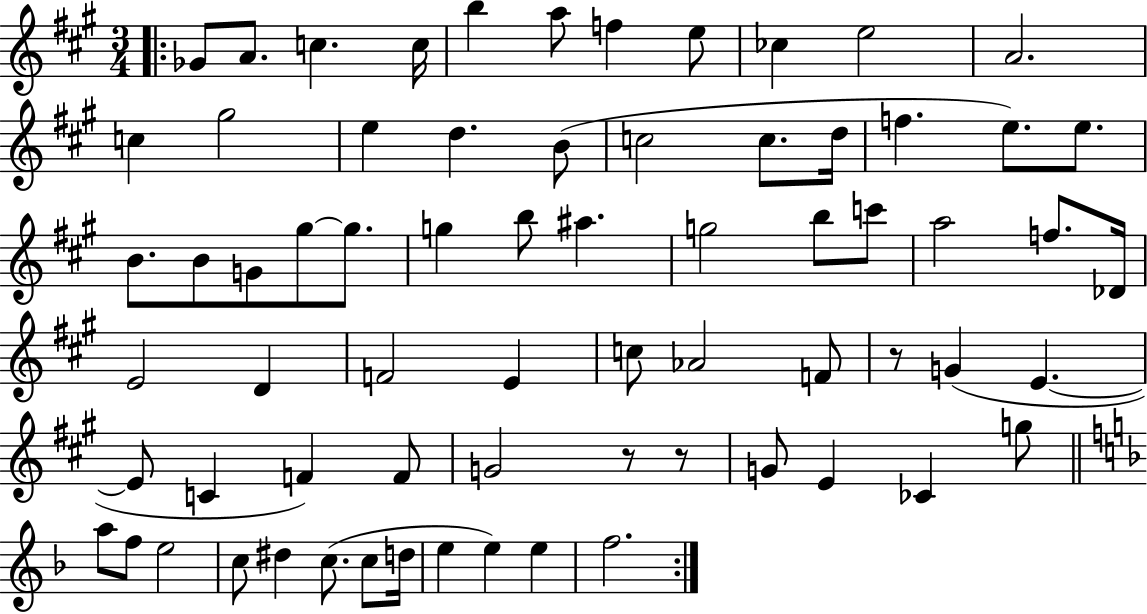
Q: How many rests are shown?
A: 3